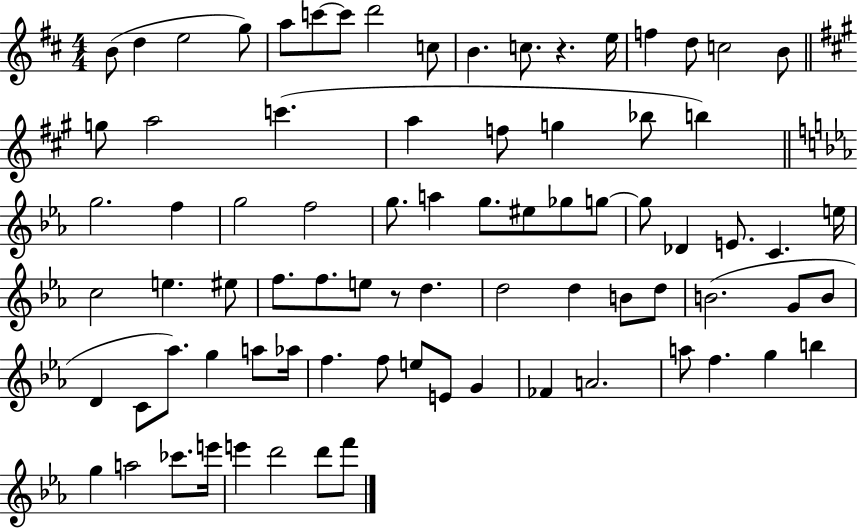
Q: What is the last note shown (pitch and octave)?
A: F6